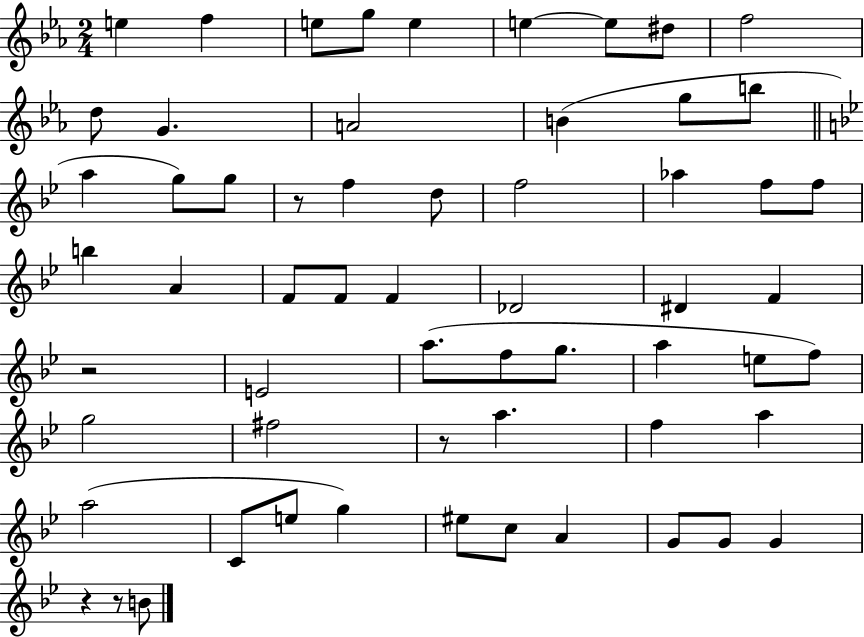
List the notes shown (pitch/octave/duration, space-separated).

E5/q F5/q E5/e G5/e E5/q E5/q E5/e D#5/e F5/h D5/e G4/q. A4/h B4/q G5/e B5/e A5/q G5/e G5/e R/e F5/q D5/e F5/h Ab5/q F5/e F5/e B5/q A4/q F4/e F4/e F4/q Db4/h D#4/q F4/q R/h E4/h A5/e. F5/e G5/e. A5/q E5/e F5/e G5/h F#5/h R/e A5/q. F5/q A5/q A5/h C4/e E5/e G5/q E#5/e C5/e A4/q G4/e G4/e G4/q R/q R/e B4/e